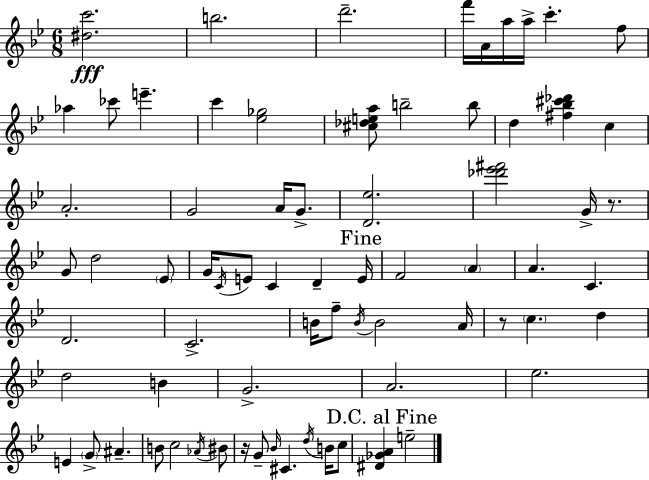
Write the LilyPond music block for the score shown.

{
  \clef treble
  \numericTimeSignature
  \time 6/8
  \key bes \major
  <dis'' c'''>2.\fff | b''2. | d'''2.-- | f'''16 a'16 a''16 a''16-> c'''4.-. f''8 | \break aes''4 ces'''8 e'''4.-- | c'''4 <ees'' ges''>2 | <cis'' des'' e'' a''>8 b''2-- b''8 | d''4 <fis'' bes'' cis''' des'''>4 c''4 | \break a'2.-. | g'2 a'16 g'8.-> | <d' ees''>2. | <des''' ees''' fis'''>2 g'16-> r8. | \break g'8 d''2 \parenthesize ees'8 | g'16 \acciaccatura { c'16 } e'8 c'4 d'4-- e'16 | \once \override Score.RehearsalMark.break-visibility = #begin-of-line-invisible \once \override Score.RehearsalMark.self-alignment-X = #RIGHT \mark "Fine" f'2 \parenthesize a'4 | a'4. c'4. | \break d'2. | c'2.-> | b'16 f''8-- \acciaccatura { b'16 } b'2 a'16 | r8 \parenthesize c''4. d''4 | \break d''2 b'4 | g'2.-> | a'2. | ees''2. | \break e'4 \parenthesize g'8-> ais'4.-- | b'8 c''2 \acciaccatura { aes'16 } bis'8 | r16 g'8-- \grace { bes'16 } cis'4. \acciaccatura { d''16 } b'16 c''8 | <dis' ges' a'>4 e''2-- | \break \once \override Score.RehearsalMark.break-visibility = #begin-of-line-invisible \once \override Score.RehearsalMark.self-alignment-X = #RIGHT \mark "D.C. al Fine" \bar "|."
}